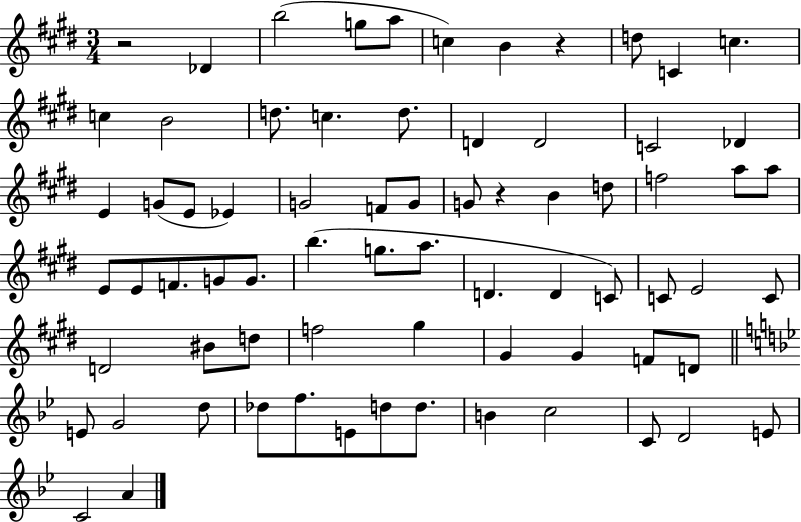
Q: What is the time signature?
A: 3/4